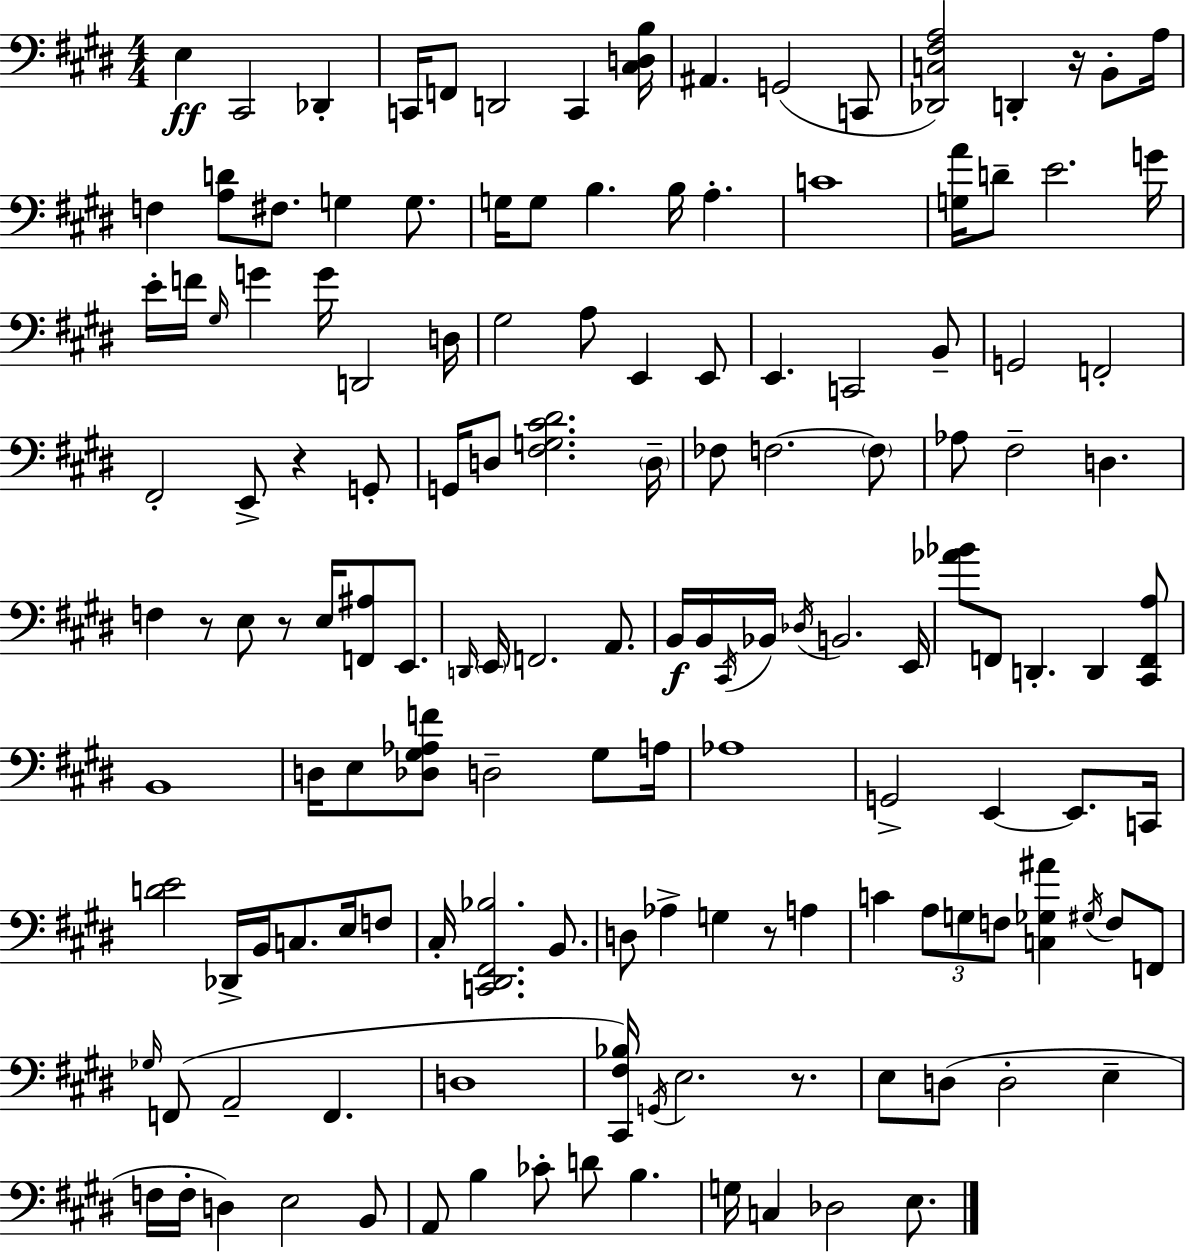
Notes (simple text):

E3/q C#2/h Db2/q C2/s F2/e D2/h C2/q [C#3,D3,B3]/s A#2/q. G2/h C2/e [Db2,C3,F#3,A3]/h D2/q R/s B2/e A3/s F3/q [A3,D4]/e F#3/e. G3/q G3/e. G3/s G3/e B3/q. B3/s A3/q. C4/w [G3,A4]/s D4/e E4/h. G4/s E4/s F4/s {G#3/s} G4/q G4/s D2/h D3/s G#3/h A3/e E2/q E2/e E2/q. C2/h B2/e G2/h F2/h F#2/h E2/e R/q G2/e G2/s D3/e [F#3,G3,C#4,D#4]/h. D3/s Fb3/e F3/h. F3/e Ab3/e F#3/h D3/q. F3/q R/e E3/e R/e E3/s [F2,A#3]/e E2/e. {D2/s} E2/s F2/h. A2/e. B2/s B2/s {C#2/s} Bb2/s {Db3/s} B2/h. E2/s [Ab4,Bb4]/e F2/e D2/q. D2/q [C#2,F2,A3]/e B2/w D3/s E3/e [Db3,G#3,Ab3,F4]/e D3/h G#3/e A3/s Ab3/w G2/h E2/q E2/e. C2/s [D4,E4]/h Db2/s B2/s C3/e. E3/s F3/e C#3/s [C2,D#2,F#2,Bb3]/h. B2/e. D3/e Ab3/q G3/q R/e A3/q C4/q 3(A3/e G3/e F3/e) [C3,Gb3,A#4]/q {G#3/s} F3/e F2/e {Gb3/s} F2/e A2/h F2/q. D3/w [C#2,F#3,Bb3]/s {G2/s} E3/h. R/e. E3/e D3/e D3/h E3/q F3/s F3/s D3/q E3/h B2/e A2/e B3/q Cb4/e D4/e B3/q. G3/s C3/q Db3/h E3/e.